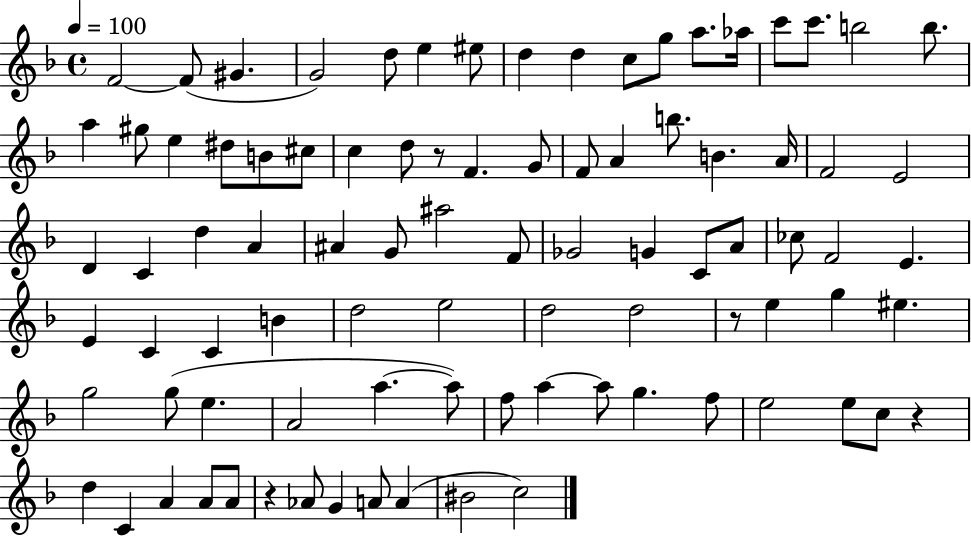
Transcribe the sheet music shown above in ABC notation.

X:1
T:
M:C
L:1/8
Q:1/4=100
K:F
F4- (F ^G3 | G4) d e2 ^e | d2 d2 c g a3/2 _a/2 | c' c'3/2 =b4 =b3/2 |
a2 ^g e2 ^d =B ^c | c2 d z F3 G | F A2 =b3/2 =B3 A/2 | F4 E4 |
D2 C2 d2 A2 | ^A2 G ^a4 F | _G4 =G2 C A | _c F4 E3 |
E2 C2 C2 =B2 | d4 e4 | d4 d4 | z e2 g2 ^e3 |
g4 (g e3 | A4 a3- a) | f a2- a g3 f | e4 e c z2 |
d2 C2 A2 A A | z2 _A G2 =A (=A2 | ^B4 c4) |]